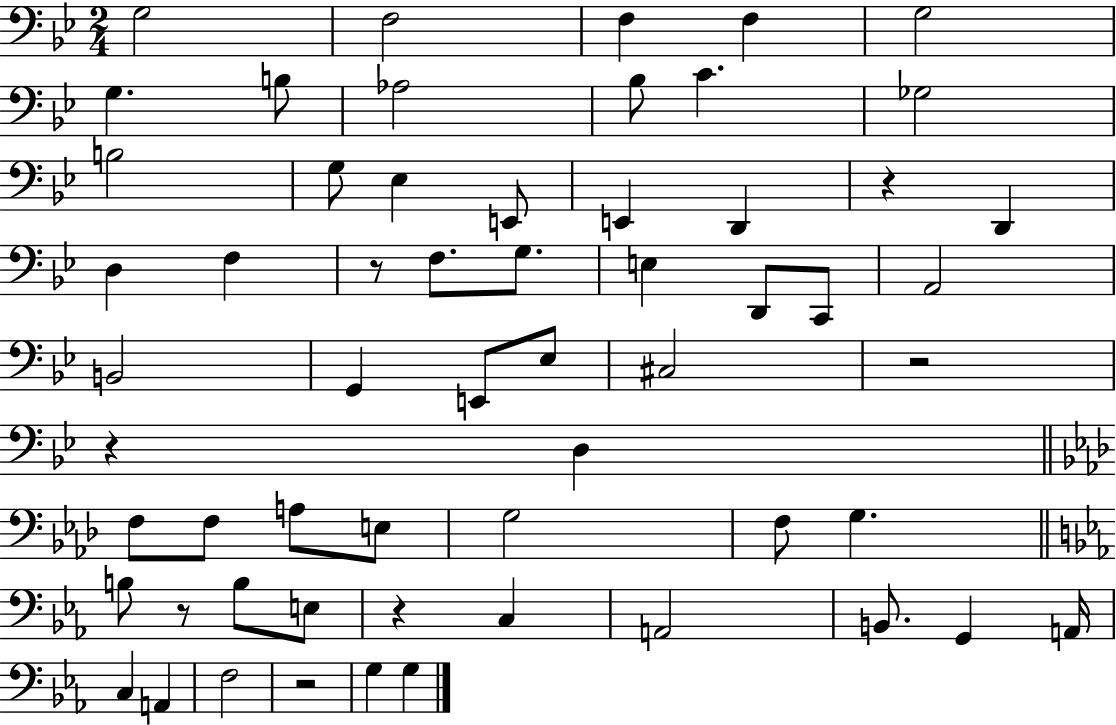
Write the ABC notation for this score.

X:1
T:
M:2/4
L:1/8
K:Bb clef=bass
G,4 | F,4 | F,2 F,2 | G,4 |
G,3 =B, | _A,4 | B, C3 | _G,4 |
=B,4 | G, E,2 =E,, | =E,,2 D,,2 | z2 D,,2 |
D,2 F,2 | z F,3/2 G,3/2 | =E,2 D,, C,, | A,,4 |
=B,,4 | G,,2 =E,, _E, | ^C,4 | z4 |
z2 D,2 ||
K:Ab clef=bass
F, F, =A, =E, | G,4 | F, G,3 ||
K:Eb clef=bass
=B, z =B, =E, | z2 C,2 | =A,,4 | =B,,3/2 G,,2 =A,,/2 |
C,2 =A,,2 | F,4 | z4 | G,2 G,2 |]